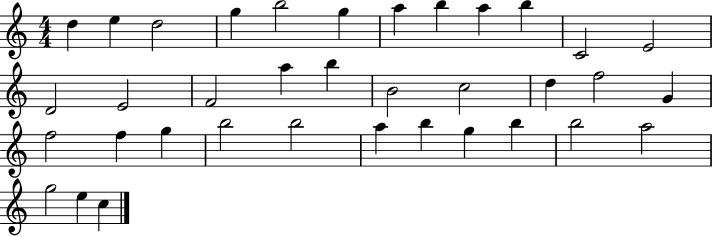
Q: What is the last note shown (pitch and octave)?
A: C5